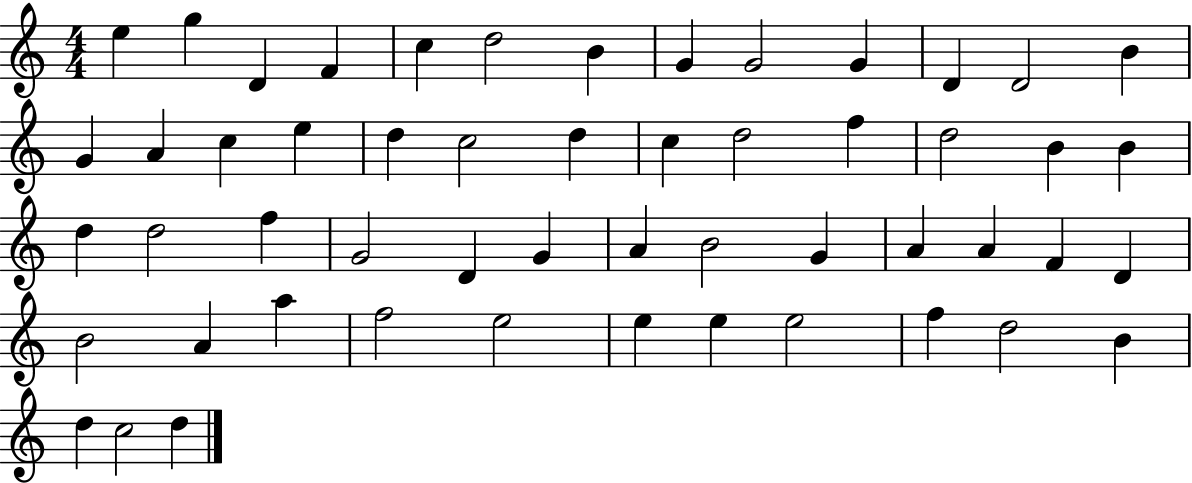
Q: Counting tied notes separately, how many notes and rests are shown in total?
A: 53